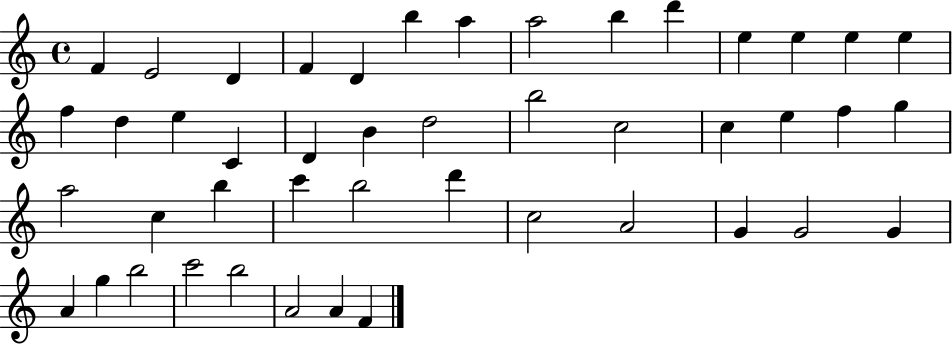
{
  \clef treble
  \time 4/4
  \defaultTimeSignature
  \key c \major
  f'4 e'2 d'4 | f'4 d'4 b''4 a''4 | a''2 b''4 d'''4 | e''4 e''4 e''4 e''4 | \break f''4 d''4 e''4 c'4 | d'4 b'4 d''2 | b''2 c''2 | c''4 e''4 f''4 g''4 | \break a''2 c''4 b''4 | c'''4 b''2 d'''4 | c''2 a'2 | g'4 g'2 g'4 | \break a'4 g''4 b''2 | c'''2 b''2 | a'2 a'4 f'4 | \bar "|."
}